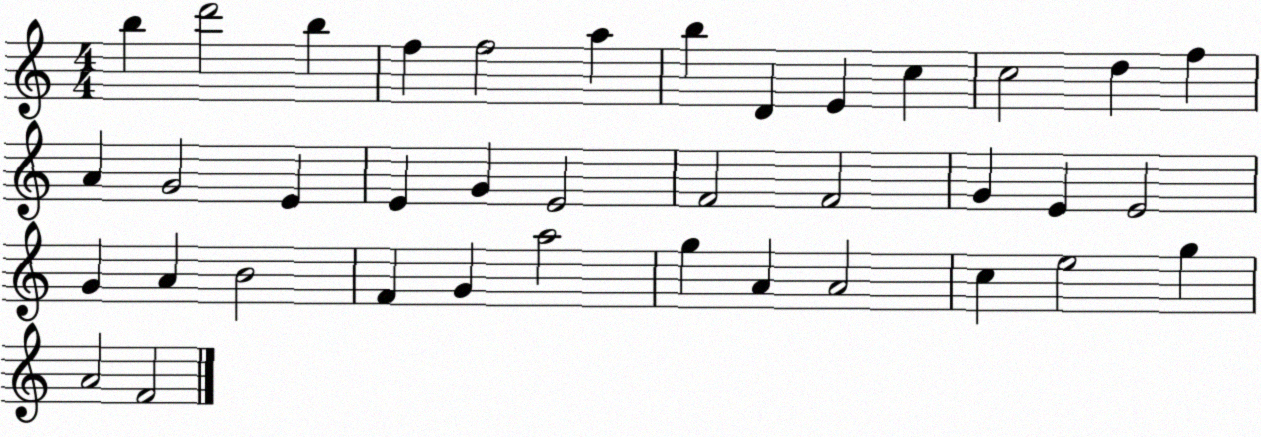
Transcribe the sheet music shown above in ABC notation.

X:1
T:
M:4/4
L:1/8
K:C
b2 d'4 b2 | f2 f4 a2 | b2 D2 E2 c2 | c4 d2 f2 |
A2 G4 E2 | E2 G2 E4 | F4 F4 | G2 E2 E4 |
G2 A2 B4 | F2 G2 a4 | g2 A2 A4 | c2 e4 g2 |
A4 F4 |]